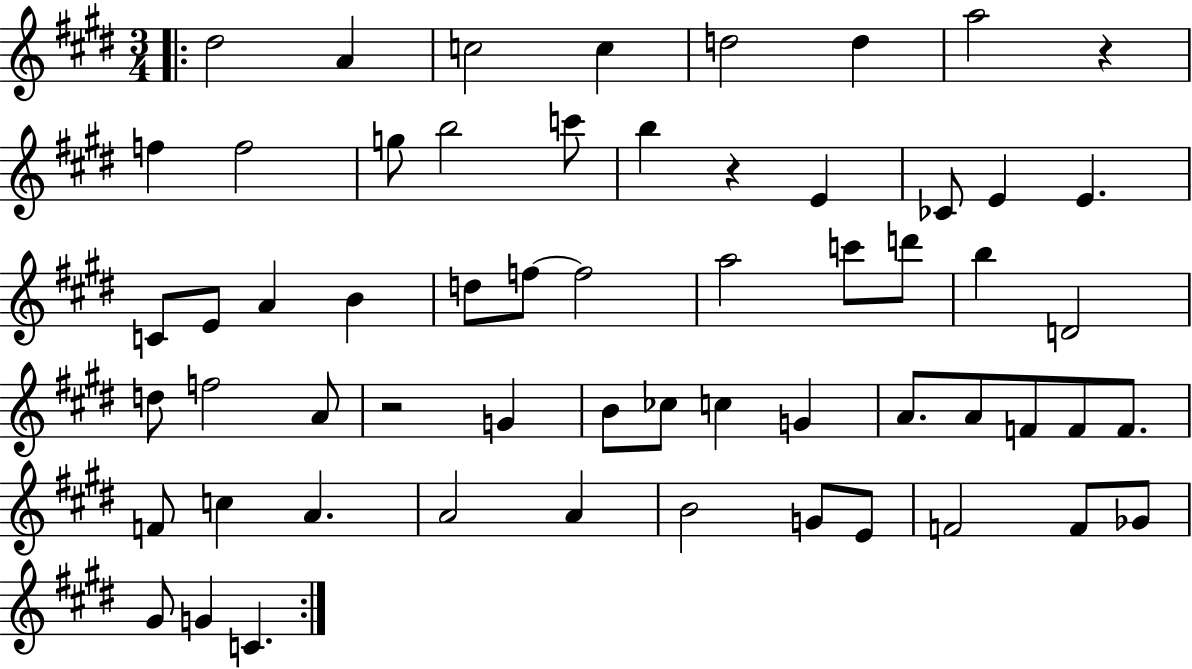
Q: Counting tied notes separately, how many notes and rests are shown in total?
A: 59